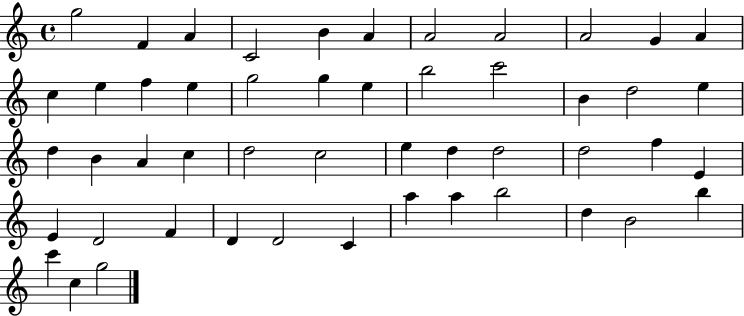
{
  \clef treble
  \time 4/4
  \defaultTimeSignature
  \key c \major
  g''2 f'4 a'4 | c'2 b'4 a'4 | a'2 a'2 | a'2 g'4 a'4 | \break c''4 e''4 f''4 e''4 | g''2 g''4 e''4 | b''2 c'''2 | b'4 d''2 e''4 | \break d''4 b'4 a'4 c''4 | d''2 c''2 | e''4 d''4 d''2 | d''2 f''4 e'4 | \break e'4 d'2 f'4 | d'4 d'2 c'4 | a''4 a''4 b''2 | d''4 b'2 b''4 | \break c'''4 c''4 g''2 | \bar "|."
}